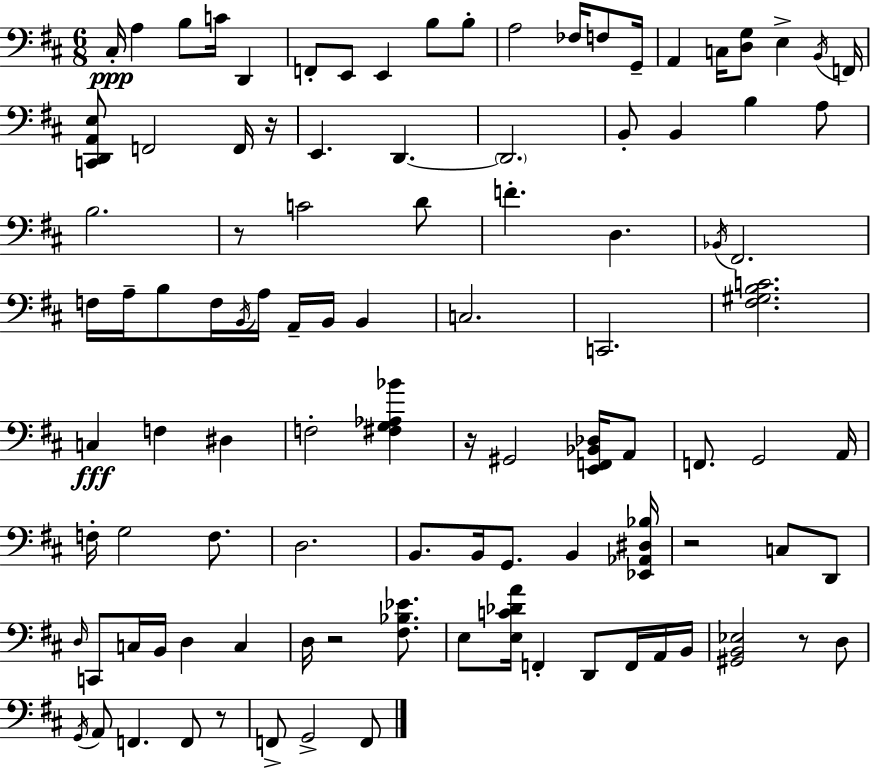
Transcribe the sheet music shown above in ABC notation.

X:1
T:
M:6/8
L:1/8
K:D clef=bass
!ppp!.C,/2 A,2 B, =C/2 D,,2 | .=F,, E,, E,,2 B, .B, | A,4 _F,/2 =F, !tenuto!G,,/2 | A,,2 =C,/2 [D,G,] !accent!E,2 {/B,,/2} =F,,/2 |
[=C,,D,,A,,E,] =F,,4 =F,,/2 z/2 | E,,3 D,,3- | D,,6 | .B,, B,,2 B,2 A, |
B,6 | z =C4 D | .=F3 D,3 | {/_B,,/2} F,,6 |
=F,/2 !tenuto!A,/2 B, =F,/2 {/B,,/2} A,/2 !tenuto!A,,/2 B,,/2 B,,2 | =C,6 | =C,,6 | [F,^G,B,=C]6 |
!fff!=C,2 =F,2 ^D,2 | .=F,4 [^F,G,_A,_B]2 | z/2 ^G,,4 [E,,=F,,_B,,_D,]/2 A,, | =F,,3/2 G,,4 A,,/2 |
.=F,/2 G,4 =F,3/2 | D,6 | B,,3/2 B,,/2 G,,3/2 B,,2 [_E,,_A,,^D,_B,]/2 | z4 =C, D,, |
{D,/2} =C,, =C,/2 B,,/2 D,2 =C,2 | D,/2 z4 [F,_B,_E]3/2 | E, [E,=C_DA]/2 .=F,,2 =D,, =F,,/2 A,,/2 B,,/2 | [^G,,B,,_E,]4 z D, |
{/G,,/2} A,, =F,,3 =F,, z | !accent!=F,, !accent!G,,4 =F,, |]